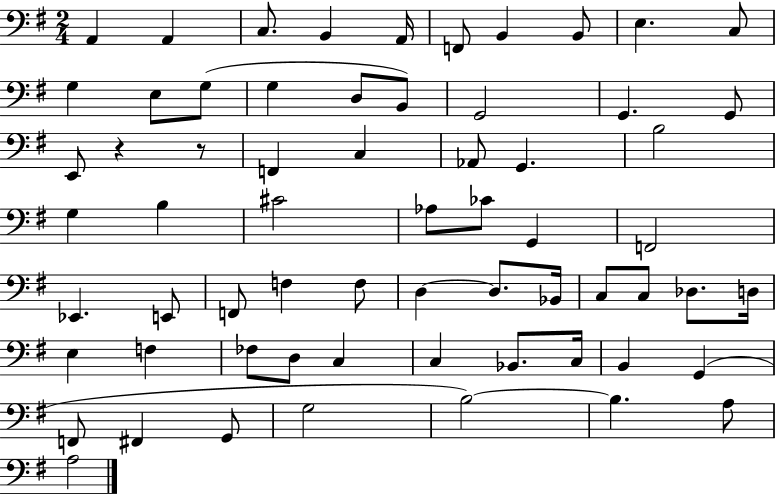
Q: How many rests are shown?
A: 2